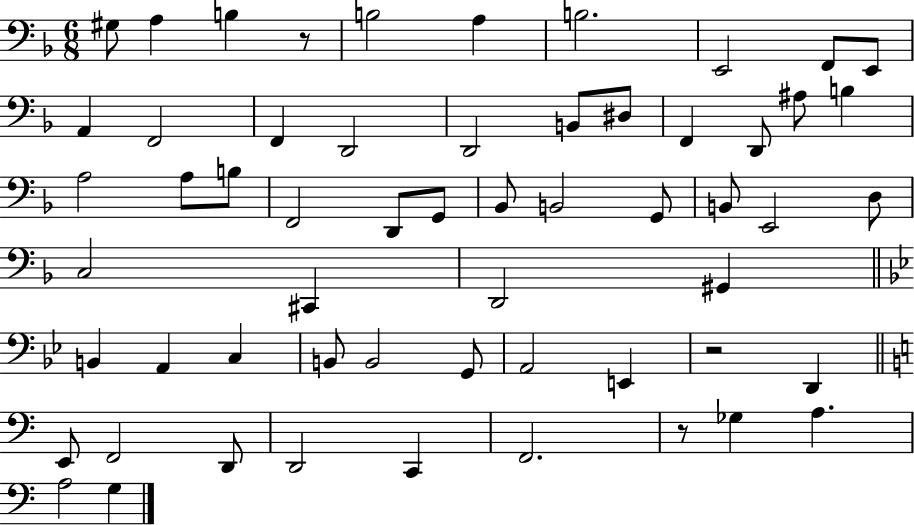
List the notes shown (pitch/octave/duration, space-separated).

G#3/e A3/q B3/q R/e B3/h A3/q B3/h. E2/h F2/e E2/e A2/q F2/h F2/q D2/h D2/h B2/e D#3/e F2/q D2/e A#3/e B3/q A3/h A3/e B3/e F2/h D2/e G2/e Bb2/e B2/h G2/e B2/e E2/h D3/e C3/h C#2/q D2/h G#2/q B2/q A2/q C3/q B2/e B2/h G2/e A2/h E2/q R/h D2/q E2/e F2/h D2/e D2/h C2/q F2/h. R/e Gb3/q A3/q. A3/h G3/q